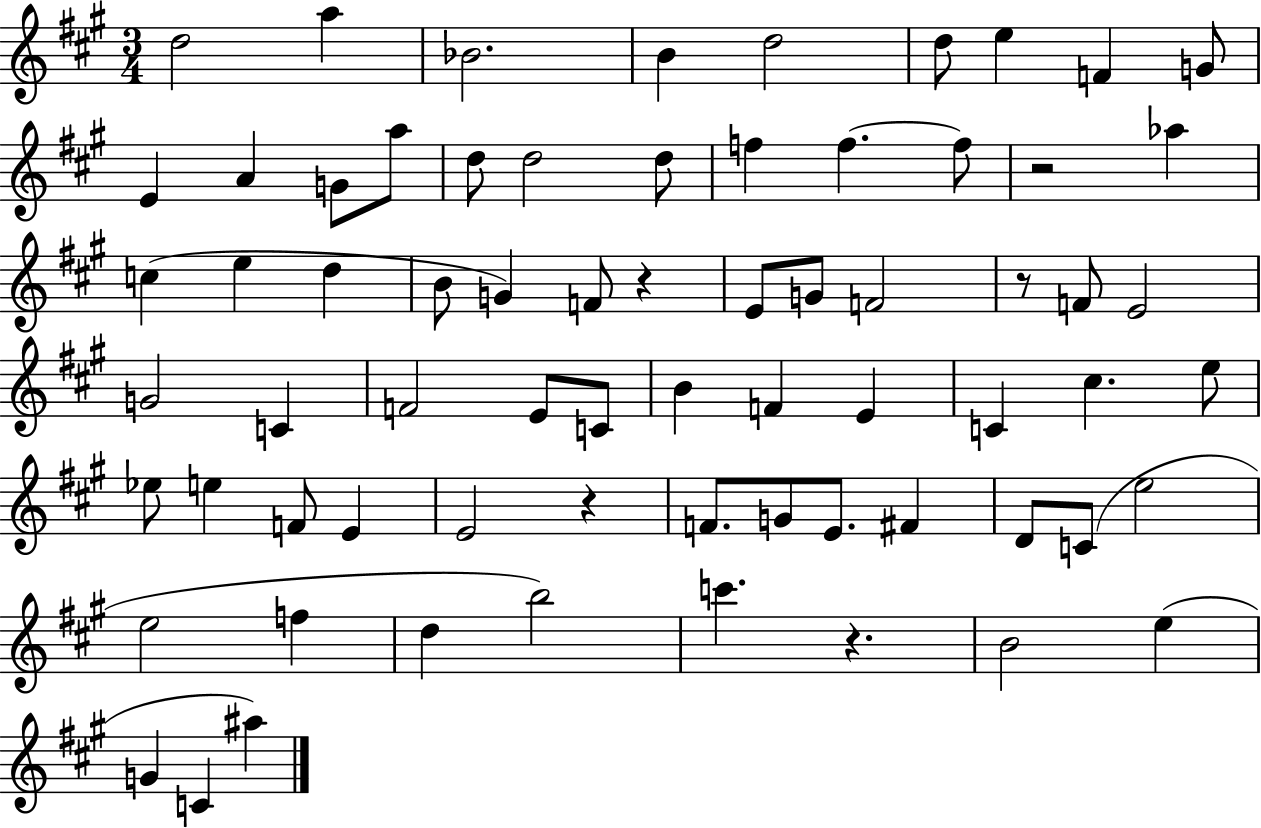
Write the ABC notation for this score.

X:1
T:
M:3/4
L:1/8
K:A
d4 a2 | _B6 | B2 d4 | d e2 =F2 =G |
E2 A2 =G a | d d4 d | =f2 =f3- =f | z4 _a2 |
(=c2 e2 d2 | B =G2) =F z2 | E =G =F4 | z =F E4 |
=G4 =C2 | =F4 E =C | B2 =F2 E2 | =C2 ^c3 e |
_e =e2 =F =E2 | E4 z2 | =F3/2 =G E3/2 ^F2 | D (=C e4 |
e4 =f2 | d2 b4) | =c'3 z3 | B4 (e2 |
=G2 =C2 ^a2) |]